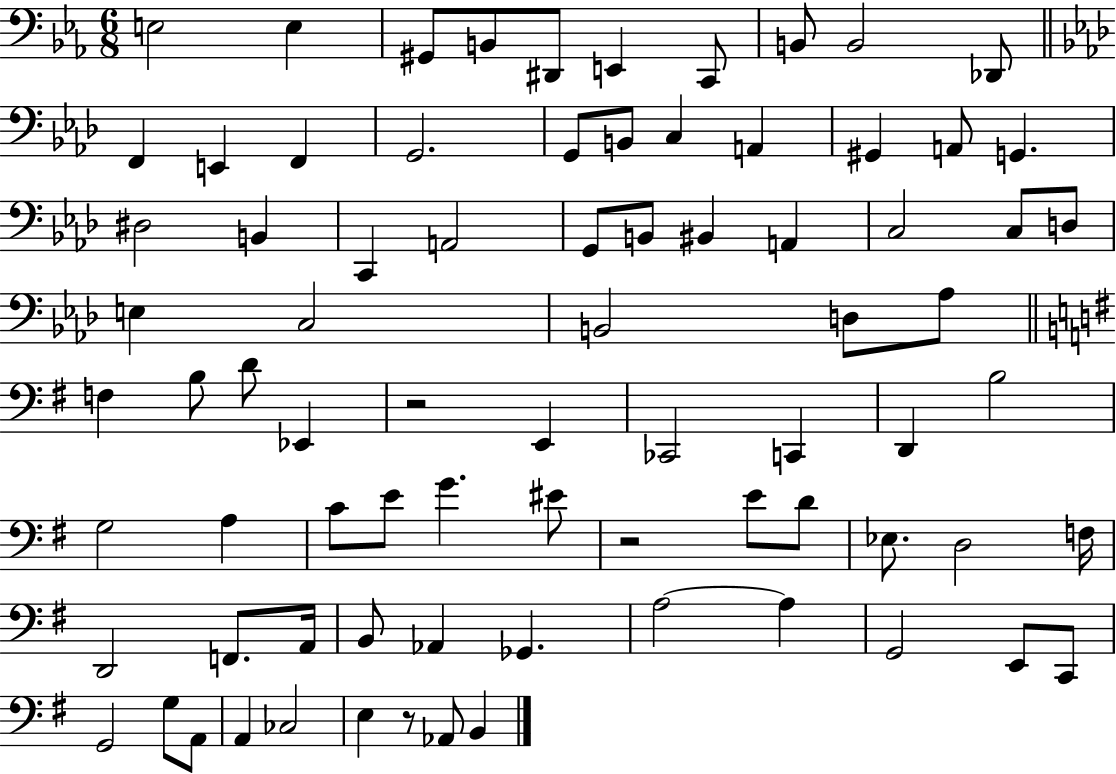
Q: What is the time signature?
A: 6/8